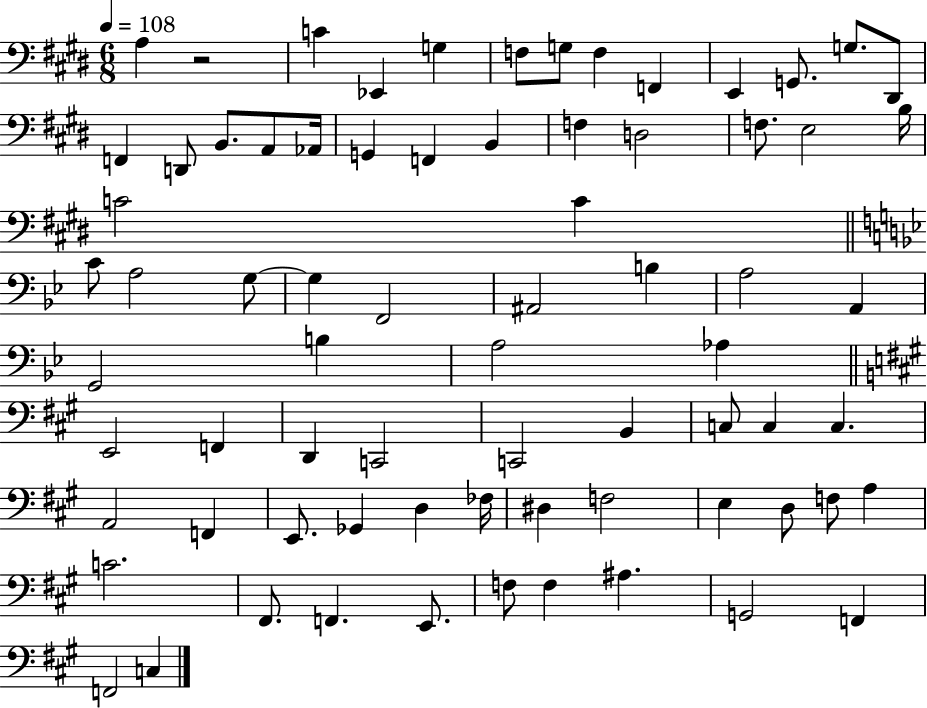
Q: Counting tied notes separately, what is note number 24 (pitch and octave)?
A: E3